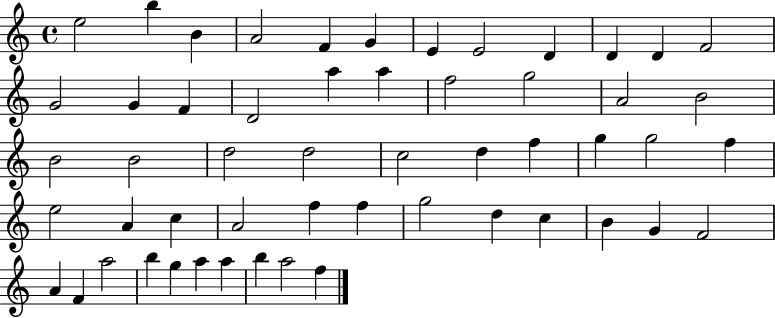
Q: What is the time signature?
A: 4/4